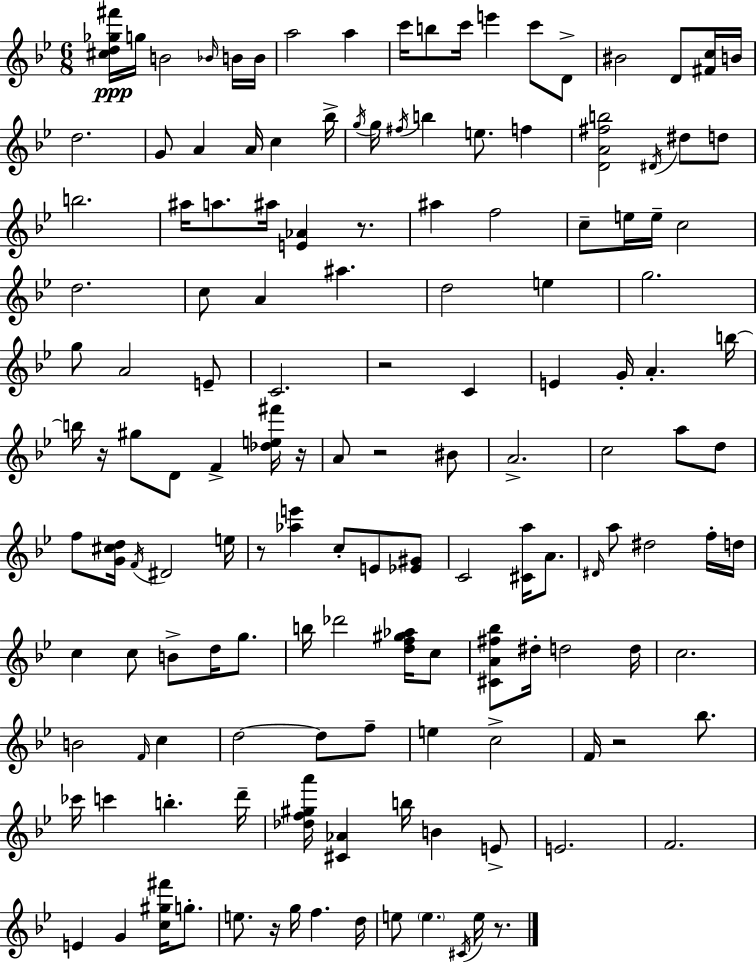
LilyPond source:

{
  \clef treble
  \numericTimeSignature
  \time 6/8
  \key g \minor
  <cis'' d'' ges'' fis'''>16\ppp g''16 b'2 \grace { bes'16 } b'16 b'16 | a''2 a''4 | c'''16 b''8 c'''16 e'''4 c'''8 d'8-> | bis'2 d'8 <fis' c''>16 b'16 | \break d''2. | g'8 a'4 a'16 c''4 bes''16-> | \acciaccatura { g''16 } g''16 \acciaccatura { fis''16 } b''4 e''8. f''4 | <d' a' fis'' b''>2 \acciaccatura { dis'16 } dis''8 d''8 | \break b''2. | ais''16 a''8. ais''16 <e' aes'>4 r8. | ais''4 f''2 | c''8-- e''16 e''16-- c''2 | \break d''2. | c''8 a'4 ais''4. | d''2 e''4 | g''2. | \break g''8 a'2 e'8-- | c'2. | r2 c'4 | e'4 g'16-. a'4.-. b''16~ | \break b''16 r16 gis''8 d'8 f'4-> <des'' e'' fis'''>16 r16 | a'8 r2 bis'8 | a'2.-> | c''2 a''8 d''8 | \break f''8 <g' cis'' d''>16 \acciaccatura { f'16 } dis'2 e''16 | r8 <aes'' e'''>4 c''8-. e'8 <ees' gis'>8 | c'2 <cis' a''>16 a'8. | \grace { dis'16 } a''8 dis''2 f''16-. d''16 | \break c''4 c''8 b'8-> d''16 g''8. | b''16 des'''2 <d'' f'' gis'' aes''>16 c''8 | <cis' a' fis'' bes''>8 dis''16-. d''2 d''16 | c''2. | \break b'2 \grace { f'16 } c''4 | d''2~ d''8 f''8-- | e''4 c''2-> | f'16 r2 bes''8. | \break ces'''16 c'''4 b''4.-. d'''16-- | <des'' f'' gis'' a'''>16 <cis' aes'>4 b''16 b'4 e'8-> | e'2. | f'2. | \break e'4 g'4 <c'' gis'' fis'''>16 g''8.-. | e''8. r16 g''16 f''4. d''16 | e''8 \parenthesize e''4. \acciaccatura { cis'16 } e''16 r8. | \bar "|."
}